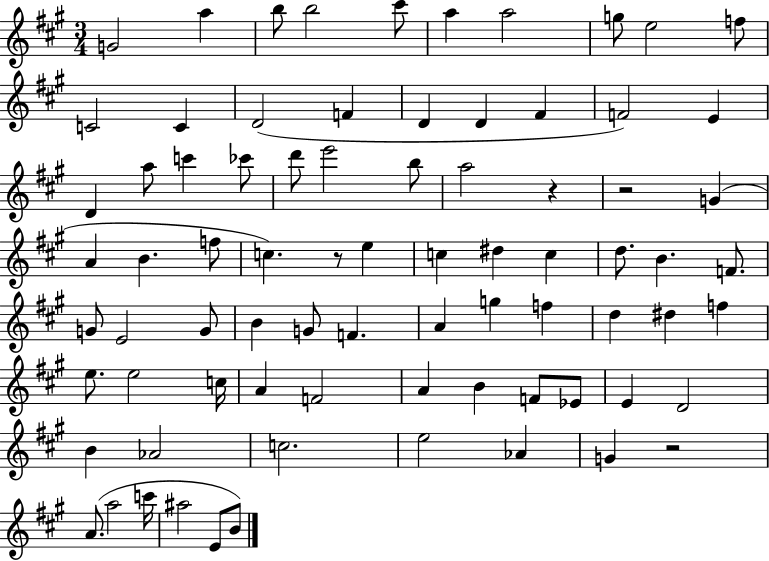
G4/h A5/q B5/e B5/h C#6/e A5/q A5/h G5/e E5/h F5/e C4/h C4/q D4/h F4/q D4/q D4/q F#4/q F4/h E4/q D4/q A5/e C6/q Cb6/e D6/e E6/h B5/e A5/h R/q R/h G4/q A4/q B4/q. F5/e C5/q. R/e E5/q C5/q D#5/q C5/q D5/e. B4/q. F4/e. G4/e E4/h G4/e B4/q G4/e F4/q. A4/q G5/q F5/q D5/q D#5/q F5/q E5/e. E5/h C5/s A4/q F4/h A4/q B4/q F4/e Eb4/e E4/q D4/h B4/q Ab4/h C5/h. E5/h Ab4/q G4/q R/h A4/e. A5/h C6/s A#5/h E4/e B4/e